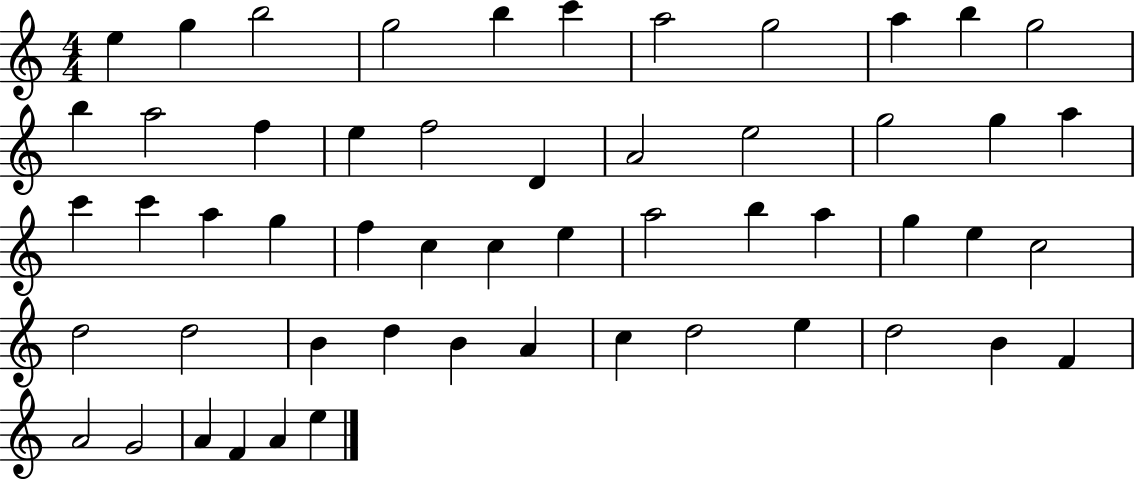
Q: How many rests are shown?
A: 0